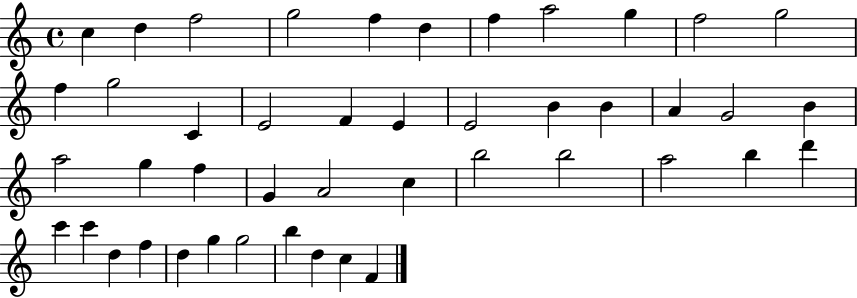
C5/q D5/q F5/h G5/h F5/q D5/q F5/q A5/h G5/q F5/h G5/h F5/q G5/h C4/q E4/h F4/q E4/q E4/h B4/q B4/q A4/q G4/h B4/q A5/h G5/q F5/q G4/q A4/h C5/q B5/h B5/h A5/h B5/q D6/q C6/q C6/q D5/q F5/q D5/q G5/q G5/h B5/q D5/q C5/q F4/q